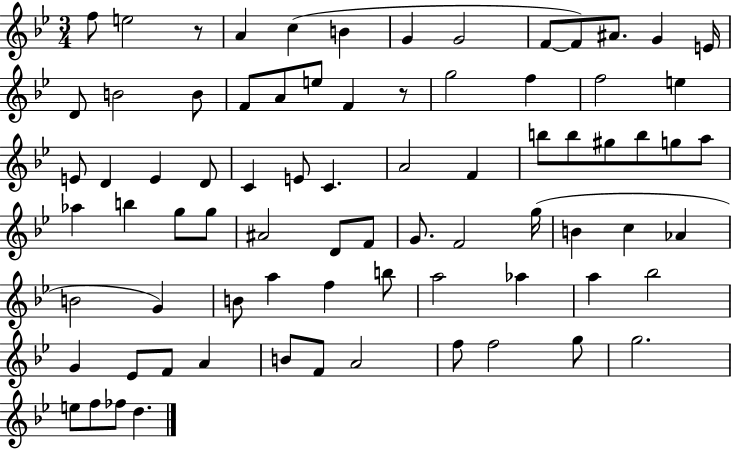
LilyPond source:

{
  \clef treble
  \numericTimeSignature
  \time 3/4
  \key bes \major
  f''8 e''2 r8 | a'4 c''4( b'4 | g'4 g'2 | f'8~ f'8) ais'8. g'4 e'16 | \break d'8 b'2 b'8 | f'8 a'8 e''8 f'4 r8 | g''2 f''4 | f''2 e''4 | \break e'8 d'4 e'4 d'8 | c'4 e'8 c'4. | a'2 f'4 | b''8 b''8 gis''8 b''8 g''8 a''8 | \break aes''4 b''4 g''8 g''8 | ais'2 d'8 f'8 | g'8. f'2 g''16( | b'4 c''4 aes'4 | \break b'2 g'4) | b'8 a''4 f''4 b''8 | a''2 aes''4 | a''4 bes''2 | \break g'4 ees'8 f'8 a'4 | b'8 f'8 a'2 | f''8 f''2 g''8 | g''2. | \break e''8 f''8 fes''8 d''4. | \bar "|."
}